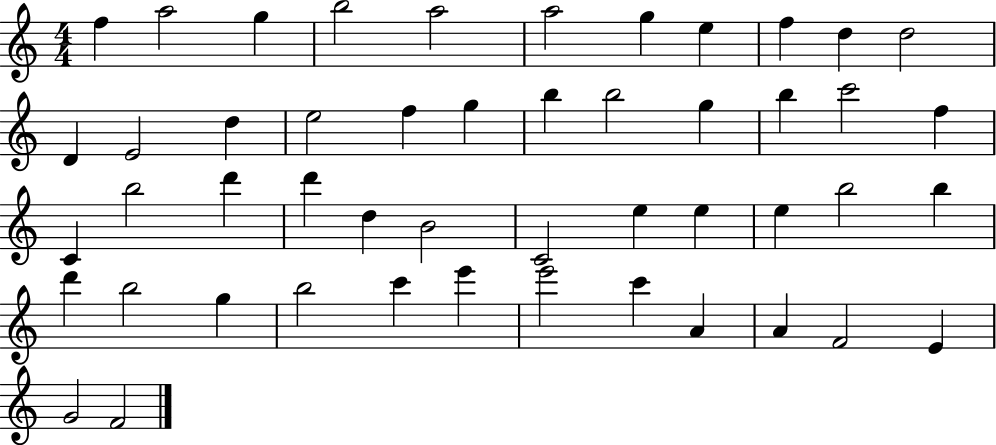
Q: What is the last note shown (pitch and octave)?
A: F4